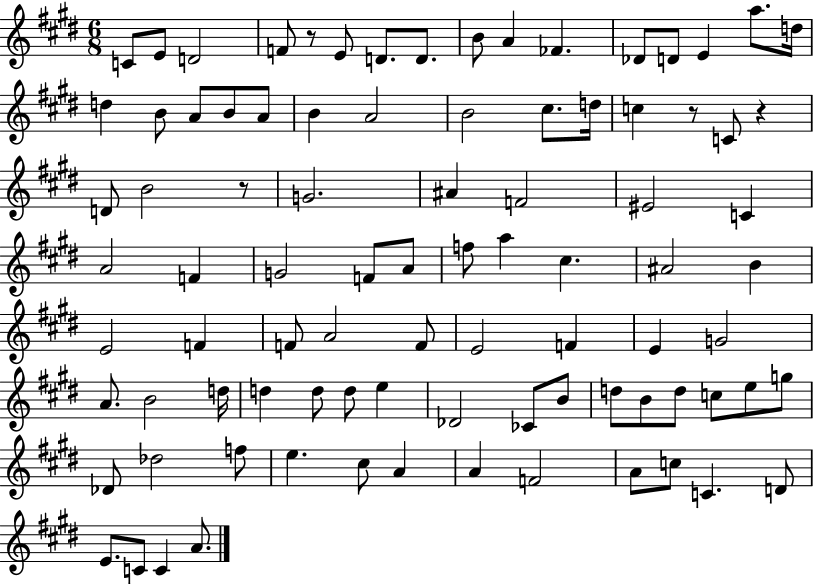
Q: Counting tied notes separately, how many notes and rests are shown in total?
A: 89